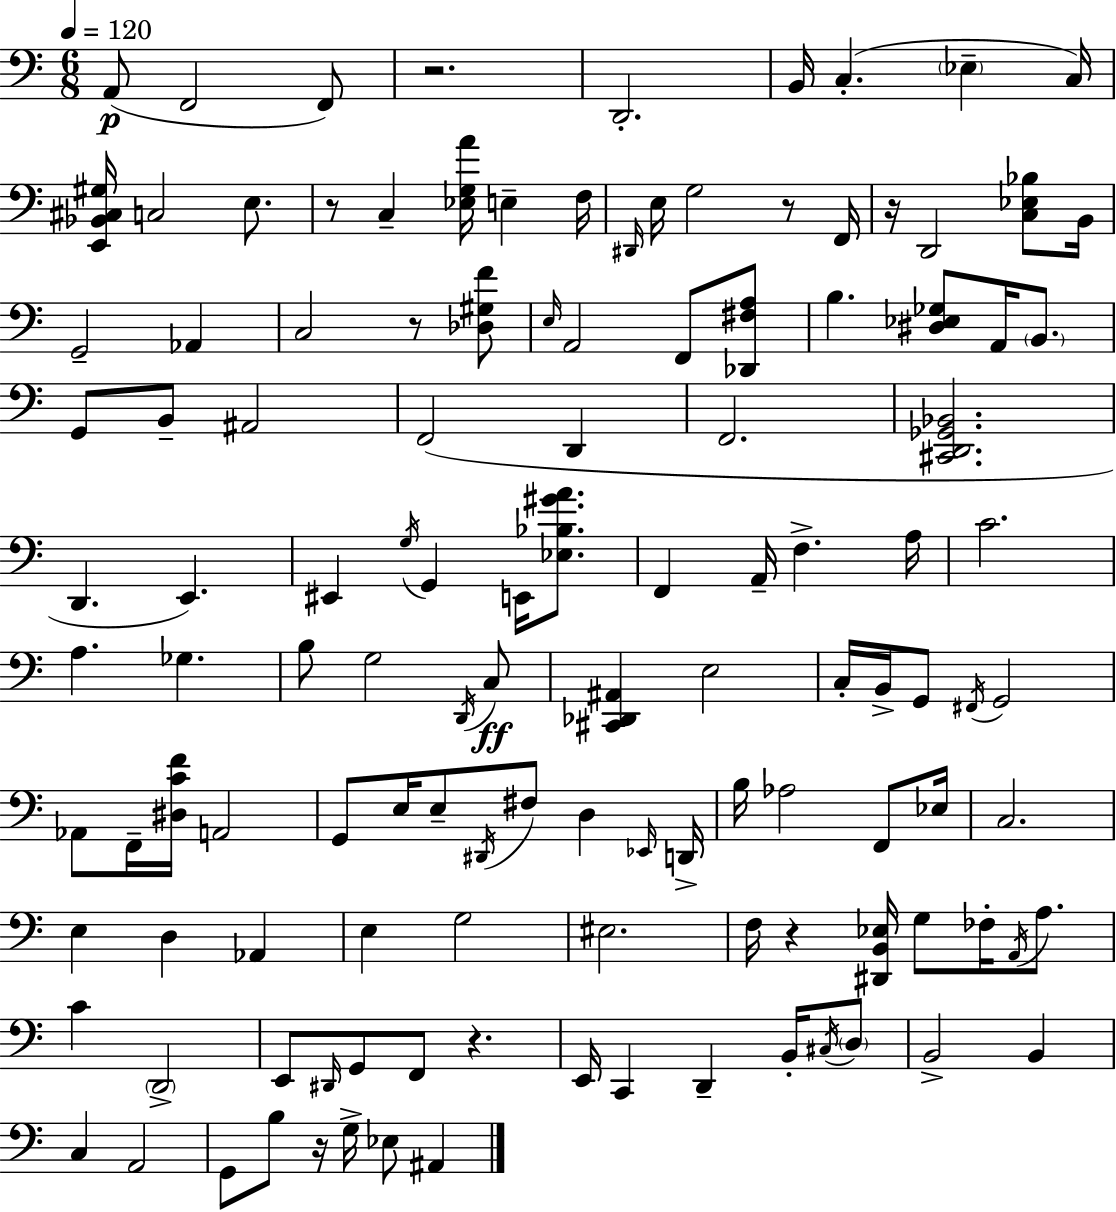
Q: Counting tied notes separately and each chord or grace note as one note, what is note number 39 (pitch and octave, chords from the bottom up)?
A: D2